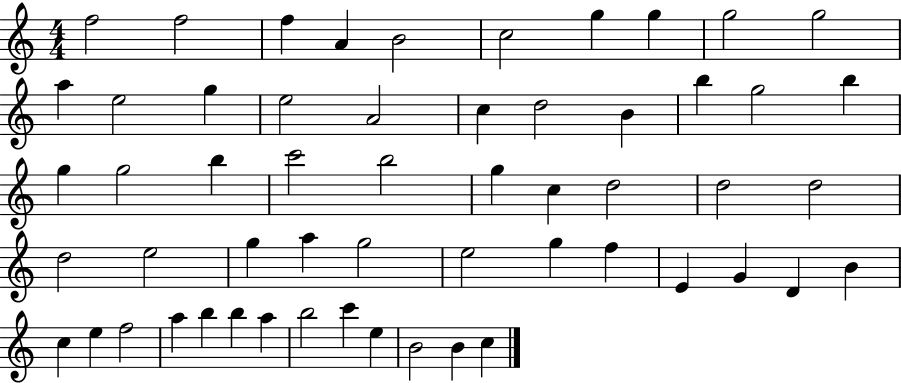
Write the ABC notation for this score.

X:1
T:
M:4/4
L:1/8
K:C
f4 f4 | f2 A2 B4 | c4 g2 g2 | g4 g4 |
a2 e4 g2 | e4 A4 | c2 d4 B2 | b2 g4 b2 |
g2 g4 b2 | c'4 b4 | g2 c2 d4 | d4 d4 |
d4 e4 | g2 a2 g4 | e4 g2 f2 | E2 G2 D2 B2 |
c2 e2 f4 | a2 b2 b2 a2 | b4 c'2 e2 | B4 B2 c2 |]